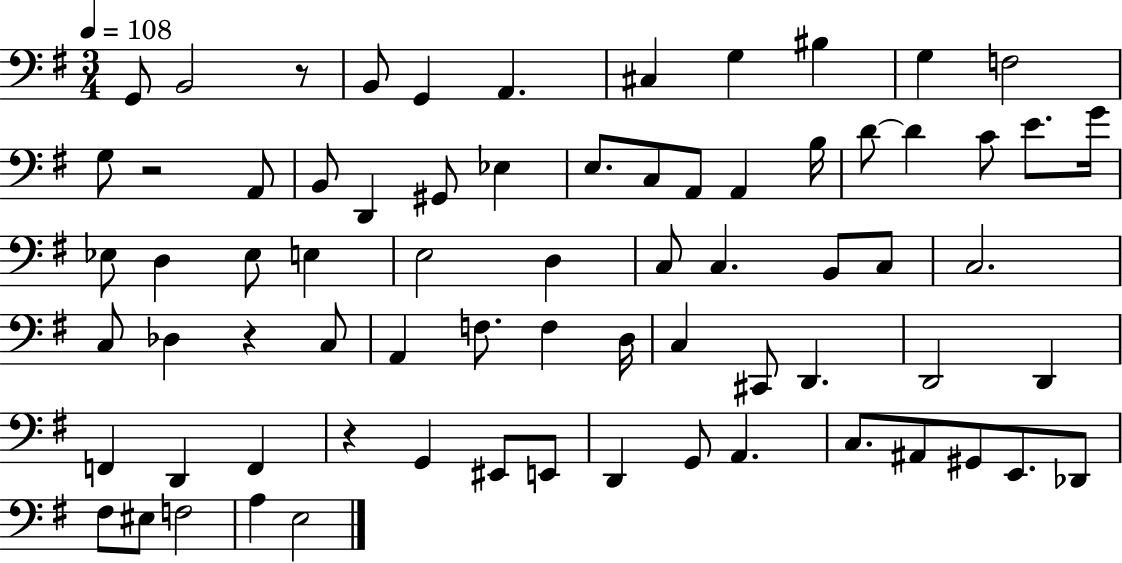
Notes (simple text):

G2/e B2/h R/e B2/e G2/q A2/q. C#3/q G3/q B#3/q G3/q F3/h G3/e R/h A2/e B2/e D2/q G#2/e Eb3/q E3/e. C3/e A2/e A2/q B3/s D4/e D4/q C4/e E4/e. G4/s Eb3/e D3/q Eb3/e E3/q E3/h D3/q C3/e C3/q. B2/e C3/e C3/h. C3/e Db3/q R/q C3/e A2/q F3/e. F3/q D3/s C3/q C#2/e D2/q. D2/h D2/q F2/q D2/q F2/q R/q G2/q E#2/e E2/e D2/q G2/e A2/q. C3/e. A#2/e G#2/e E2/e. Db2/e F#3/e E#3/e F3/h A3/q E3/h